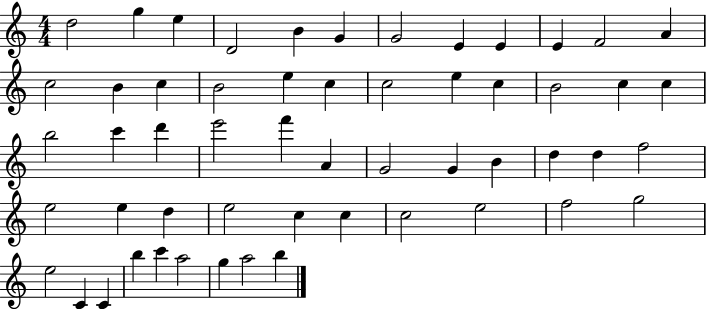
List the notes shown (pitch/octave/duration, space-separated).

D5/h G5/q E5/q D4/h B4/q G4/q G4/h E4/q E4/q E4/q F4/h A4/q C5/h B4/q C5/q B4/h E5/q C5/q C5/h E5/q C5/q B4/h C5/q C5/q B5/h C6/q D6/q E6/h F6/q A4/q G4/h G4/q B4/q D5/q D5/q F5/h E5/h E5/q D5/q E5/h C5/q C5/q C5/h E5/h F5/h G5/h E5/h C4/q C4/q B5/q C6/q A5/h G5/q A5/h B5/q